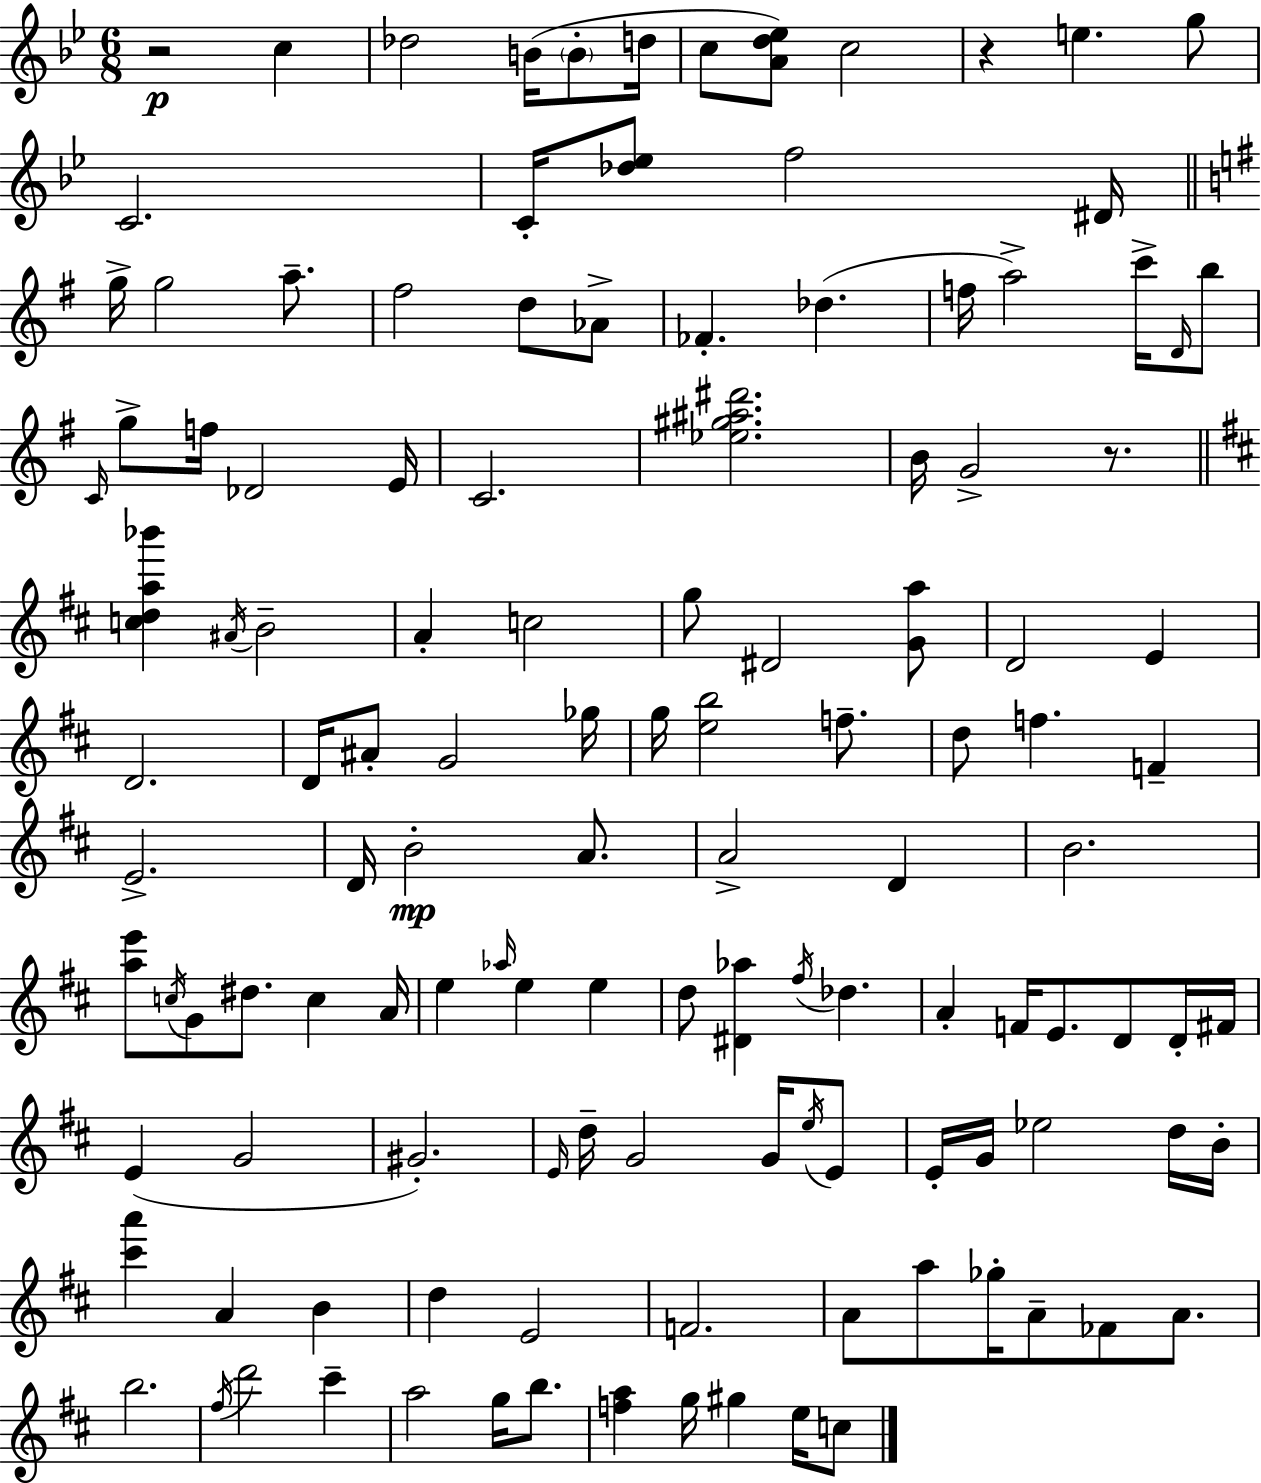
R/h C5/q Db5/h B4/s B4/e D5/s C5/e [A4,D5,Eb5]/e C5/h R/q E5/q. G5/e C4/h. C4/s [Db5,Eb5]/e F5/h D#4/s G5/s G5/h A5/e. F#5/h D5/e Ab4/e Fb4/q. Db5/q. F5/s A5/h C6/s {D4/s} B5/e {C4/s} G5/e F5/s Db4/h E4/s C4/h. [Eb5,G#5,A#5,D#6]/h. B4/s G4/h R/e. [C5,D5,A5,Bb6]/q {A#4/s} B4/h A4/q C5/h G5/e D#4/h [G4,A5]/e D4/h E4/q D4/h. D4/s A#4/e G4/h Gb5/s G5/s [E5,B5]/h F5/e. D5/e F5/q. F4/q E4/h. D4/s B4/h A4/e. A4/h D4/q B4/h. [A5,E6]/e {C5/s} G4/e D#5/e. C5/q A4/s E5/q {Ab5/s} E5/q E5/q D5/e [D#4,Ab5]/q {F#5/s} Db5/q. A4/q F4/s E4/e. D4/e D4/s F#4/s E4/q G4/h G#4/h. {E4/s} D5/s G4/h G4/s {E5/s} E4/e E4/s G4/s Eb5/h D5/s B4/s [C#6,A6]/q A4/q B4/q D5/q E4/h F4/h. A4/e A5/e Gb5/s A4/e Fb4/e A4/e. B5/h. {F#5/s} D6/h C#6/q A5/h G5/s B5/e. [F5,A5]/q G5/s G#5/q E5/s C5/e